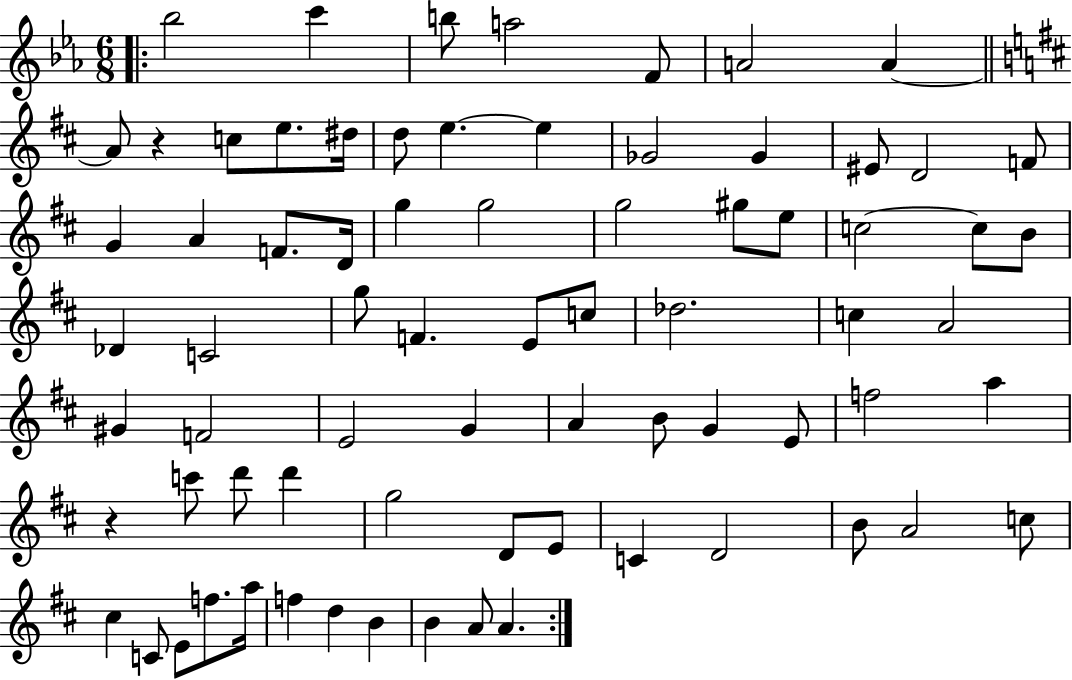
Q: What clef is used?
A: treble